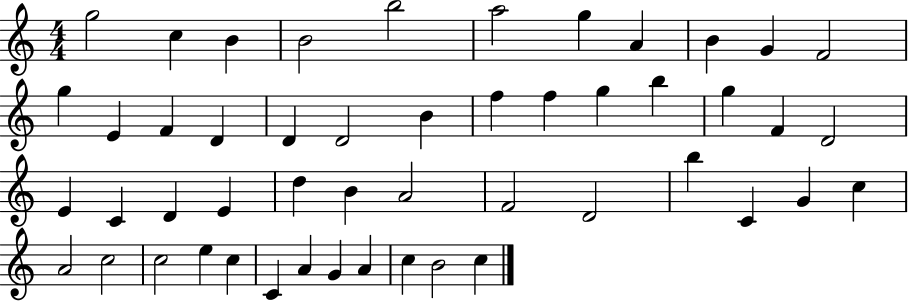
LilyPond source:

{
  \clef treble
  \numericTimeSignature
  \time 4/4
  \key c \major
  g''2 c''4 b'4 | b'2 b''2 | a''2 g''4 a'4 | b'4 g'4 f'2 | \break g''4 e'4 f'4 d'4 | d'4 d'2 b'4 | f''4 f''4 g''4 b''4 | g''4 f'4 d'2 | \break e'4 c'4 d'4 e'4 | d''4 b'4 a'2 | f'2 d'2 | b''4 c'4 g'4 c''4 | \break a'2 c''2 | c''2 e''4 c''4 | c'4 a'4 g'4 a'4 | c''4 b'2 c''4 | \break \bar "|."
}